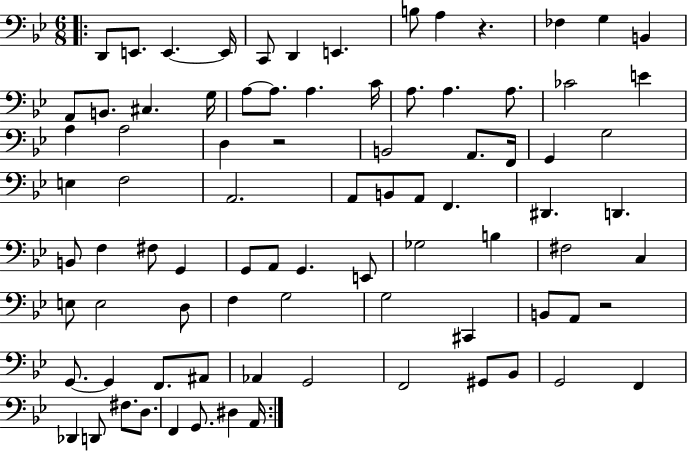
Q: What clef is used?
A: bass